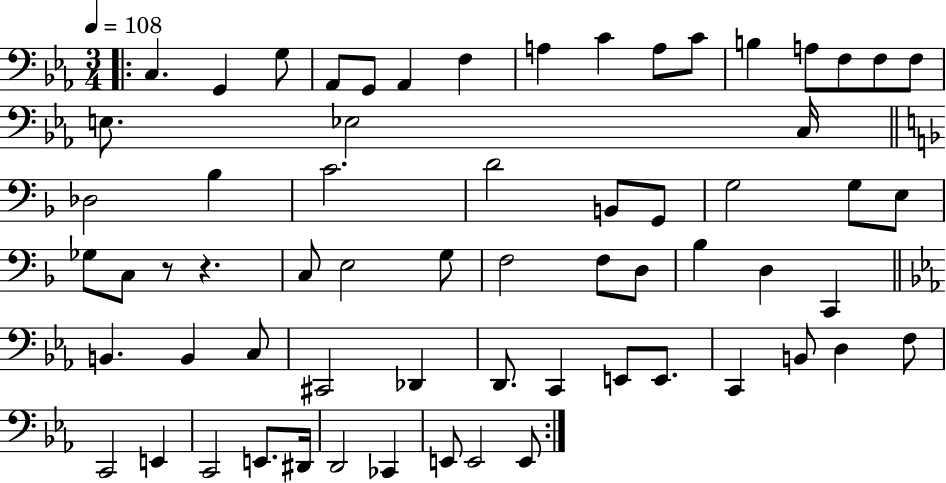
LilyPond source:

{
  \clef bass
  \numericTimeSignature
  \time 3/4
  \key ees \major
  \tempo 4 = 108
  \repeat volta 2 { \bar ".|:" c4. g,4 g8 | aes,8 g,8 aes,4 f4 | a4 c'4 a8 c'8 | b4 a8 f8 f8 f8 | \break e8. ees2 c16 | \bar "||" \break \key d \minor des2 bes4 | c'2. | d'2 b,8 g,8 | g2 g8 e8 | \break ges8 c8 r8 r4. | c8 e2 g8 | f2 f8 d8 | bes4 d4 c,4 | \break \bar "||" \break \key ees \major b,4. b,4 c8 | cis,2 des,4 | d,8. c,4 e,8 e,8. | c,4 b,8 d4 f8 | \break c,2 e,4 | c,2 e,8. dis,16 | d,2 ces,4 | e,8 e,2 e,8 | \break }
}